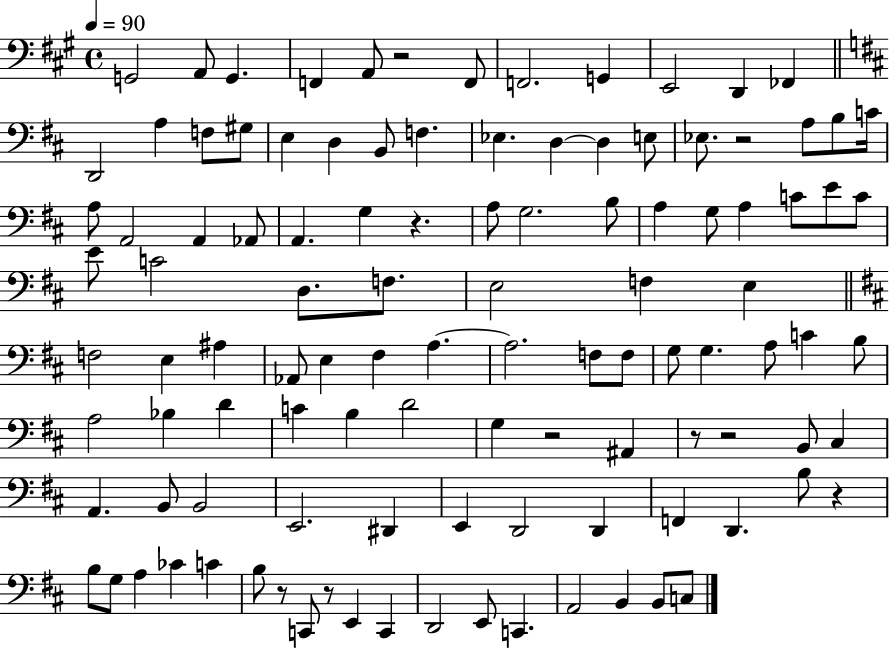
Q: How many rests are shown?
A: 9